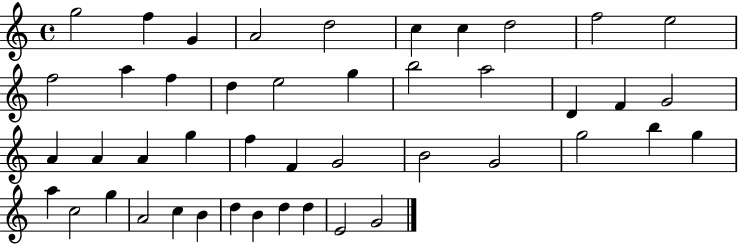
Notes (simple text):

G5/h F5/q G4/q A4/h D5/h C5/q C5/q D5/h F5/h E5/h F5/h A5/q F5/q D5/q E5/h G5/q B5/h A5/h D4/q F4/q G4/h A4/q A4/q A4/q G5/q F5/q F4/q G4/h B4/h G4/h G5/h B5/q G5/q A5/q C5/h G5/q A4/h C5/q B4/q D5/q B4/q D5/q D5/q E4/h G4/h